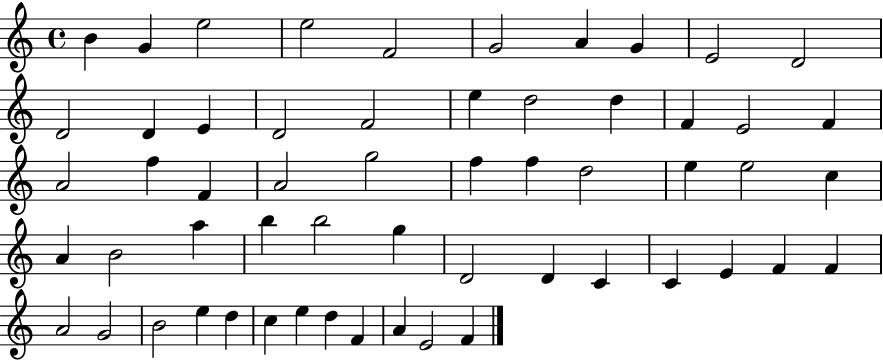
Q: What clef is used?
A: treble